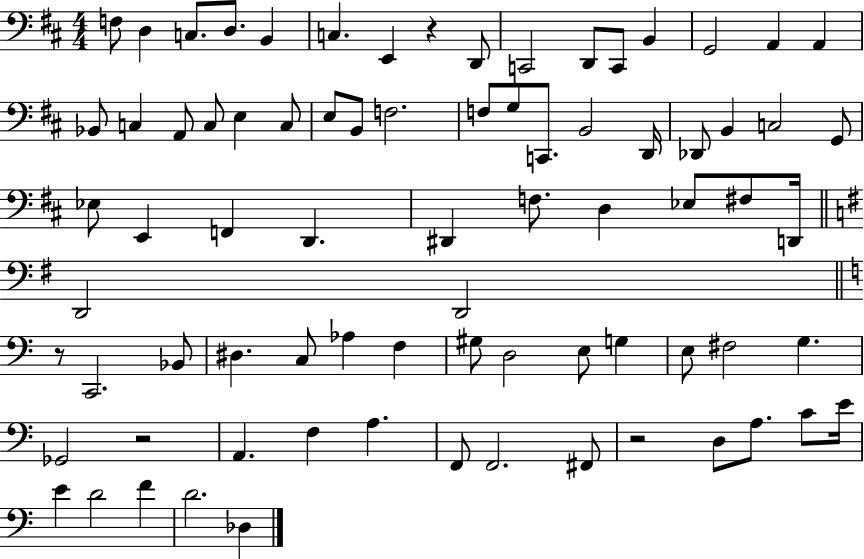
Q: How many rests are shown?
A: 4